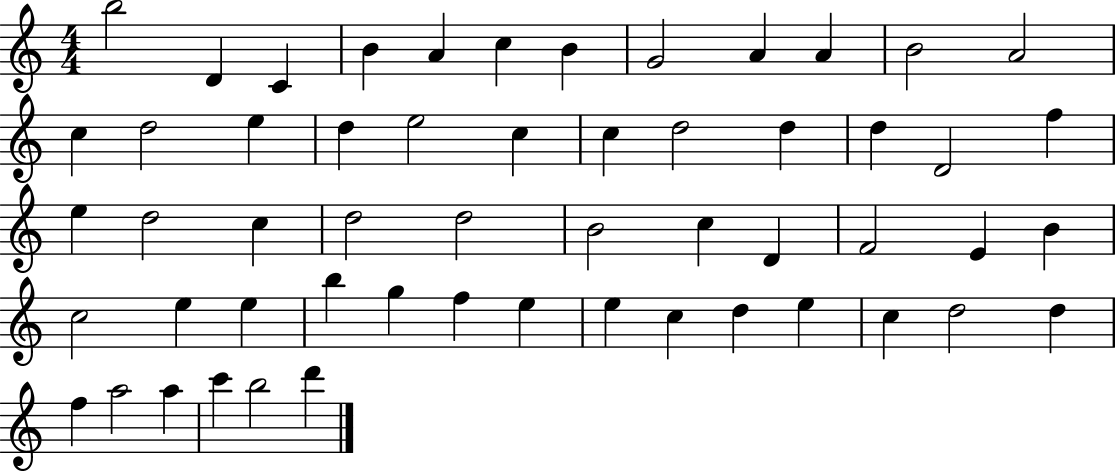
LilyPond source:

{
  \clef treble
  \numericTimeSignature
  \time 4/4
  \key c \major
  b''2 d'4 c'4 | b'4 a'4 c''4 b'4 | g'2 a'4 a'4 | b'2 a'2 | \break c''4 d''2 e''4 | d''4 e''2 c''4 | c''4 d''2 d''4 | d''4 d'2 f''4 | \break e''4 d''2 c''4 | d''2 d''2 | b'2 c''4 d'4 | f'2 e'4 b'4 | \break c''2 e''4 e''4 | b''4 g''4 f''4 e''4 | e''4 c''4 d''4 e''4 | c''4 d''2 d''4 | \break f''4 a''2 a''4 | c'''4 b''2 d'''4 | \bar "|."
}